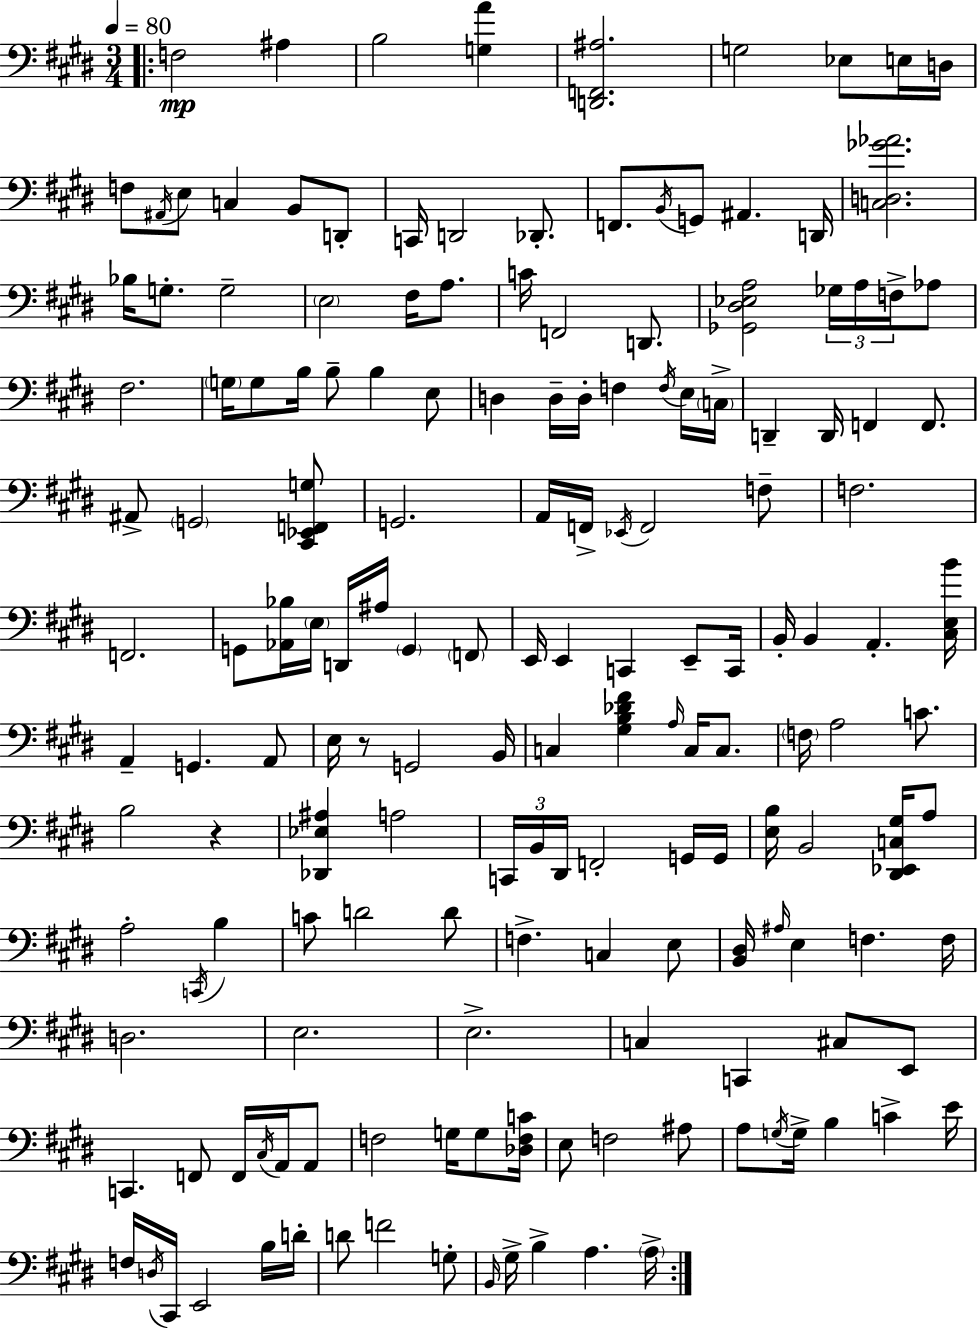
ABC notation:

X:1
T:
M:3/4
L:1/8
Q:1/4=80
K:E clef=bass
|: !mp!=F,4 ^A,2 | B,4 [=G,A]2 | [=D,,=F,,^A,]6 | =G,4 _E, =E,/2 =D,/2 |
=F, {/^A,,/2} E, =C,2 B,, .=D,, | =C,,/2 =D,,4 ._D,,3/2 | =F,,3/2 {/B,,/2} =G,, ^A,,3 =D,,/2 | [=C,=D,_G_A]6 |
_B,/2 .=G,3/2 !tenuto!=G,4 | E,4 F,/2 A,3/2 | =C/2 =F,,4 =D,,3/2 | [_G,,D,_E,A,]4 (3_G,/2 A,/2 !accent!=F,/2 _A, |
F,6 | =G,/2 =G, B,/2 !tenuto!B, B,2 E, | =D,2 !tenuto!=D,/2 .=D,/2 =F,2 {/=F,/2} E,/2 !accent!=C,/2 | !tenuto!=D,,2 =D,,/2 =F,,2 =F,,3/2 |
!accent!^A,, =G,,4 [C,,_E,,=F,,=G,] | =G,,6 | A,,/2 !accent!=F,,/2 {/_E,,/2} =F,,4 !tenuto!=F, | =F,6 |
=F,,6 | =G,, [_A,,_B,]/2 E,/2 =D,,/2 ^A,/2 =G,,2 =F,, | E,,/2 E,,2 =C,,2 !tenuto!E,, =C,,/2 | .B,,/2 B,,2 .A,,3 [C,E,B]/2 |
!tenuto!A,,2 =G,,3 A,, | E,/2 z =G,,4 B,,/2 | =C,2 [G,B,_DF]2 {A,/2} =C,/2 =C,3/2 | =F,/2 A,4 =C3/2 |
B,4 z2 | [_D,,_E,^A,]2 =A,4 | (3=C,,/2 B,,/2 D,,/2 .=F,,4 =G,,/2 =G,,/2 | [E,B,]/2 B,,4 [D,,_E,,=C,G,]/2 A, |
.A,4 {/=C,,/2} B,2 | =C =D4 =D | !accent!=F,3 =C,2 E, | [B,,D,]/2 {^A,/2} E,2 =F,3 =F,/2 |
=D,6 | E,6 | !accent!E,6 | =C,2 =C,,2 ^C, E,, |
=C,,3 =F,, =F,,/2 {/^C,/2} A,,/2 A,, | =F,4 =G,/2 =G, [_D,=F,=C]/2 | E, =F,4 ^A, | A, {/=G,/2} !accent!=G,/2 B,2 !accent!=C2 E/2 |
=F,/2 {/=D,/2} C,,/2 E,,4 B,/2 .=D/2 | =D =F4 .=G, | {B,,/2} !accent!G,/2 !accent!B,2 A,3 !accent!A,/2 :|